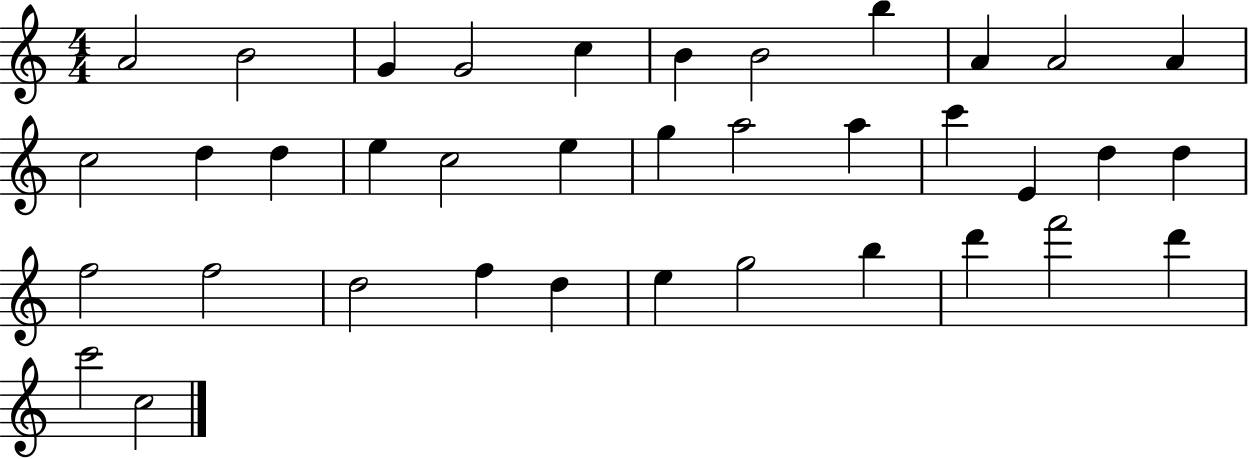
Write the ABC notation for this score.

X:1
T:
M:4/4
L:1/8
K:C
A4 B4 | G2 G4 c2 | B2 B4 b2 | A2 A4 A2 |
c4 d2 d2 | e2 c4 e2 | g2 a4 a2 | c'2 E2 d2 d2 |
f4 f4 | d4 f2 d2 | e2 g4 b2 | d'2 f'4 d'2 |
c'4 c4 |]